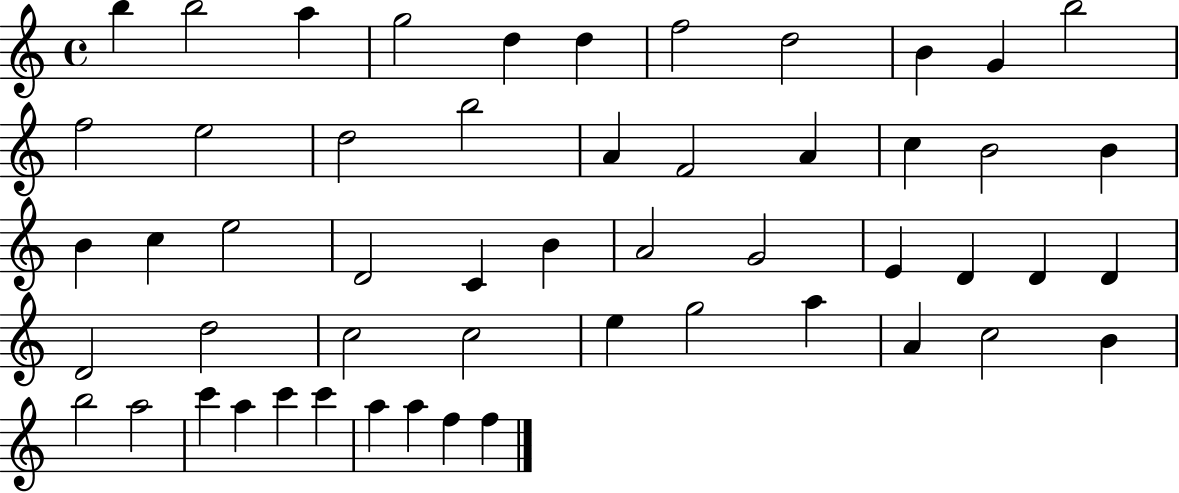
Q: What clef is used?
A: treble